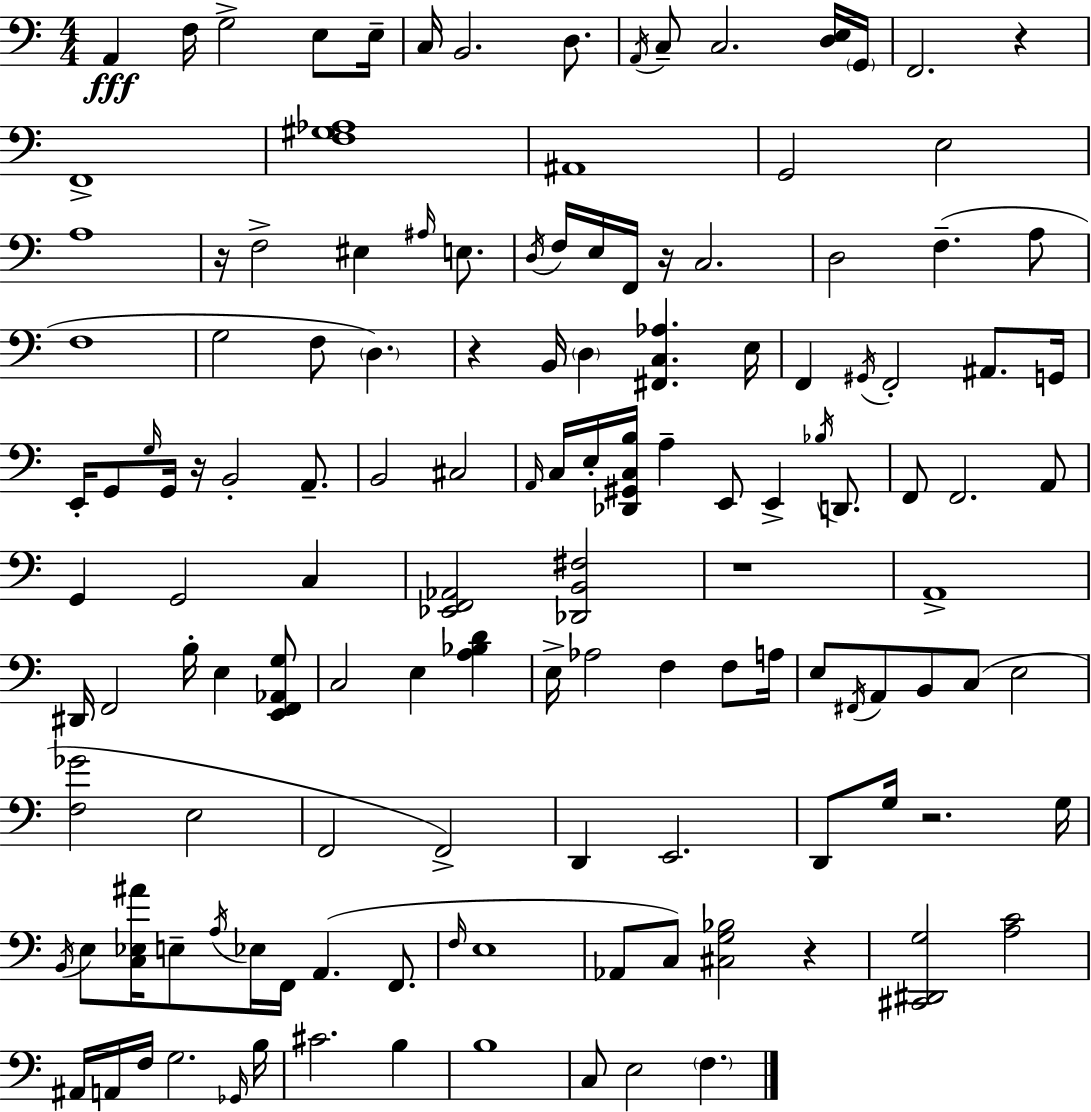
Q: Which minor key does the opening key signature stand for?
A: A minor